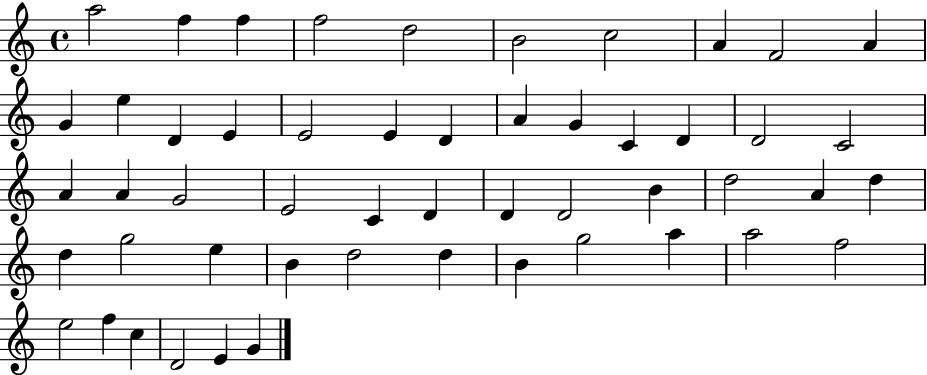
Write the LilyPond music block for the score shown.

{
  \clef treble
  \time 4/4
  \defaultTimeSignature
  \key c \major
  a''2 f''4 f''4 | f''2 d''2 | b'2 c''2 | a'4 f'2 a'4 | \break g'4 e''4 d'4 e'4 | e'2 e'4 d'4 | a'4 g'4 c'4 d'4 | d'2 c'2 | \break a'4 a'4 g'2 | e'2 c'4 d'4 | d'4 d'2 b'4 | d''2 a'4 d''4 | \break d''4 g''2 e''4 | b'4 d''2 d''4 | b'4 g''2 a''4 | a''2 f''2 | \break e''2 f''4 c''4 | d'2 e'4 g'4 | \bar "|."
}